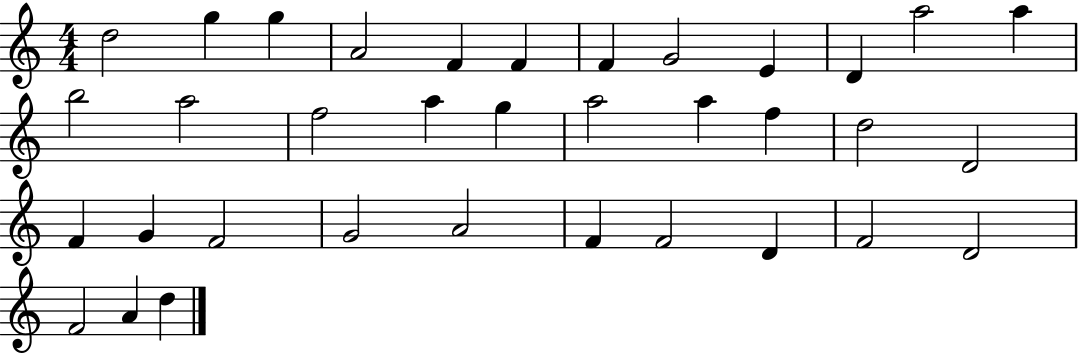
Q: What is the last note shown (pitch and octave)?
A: D5